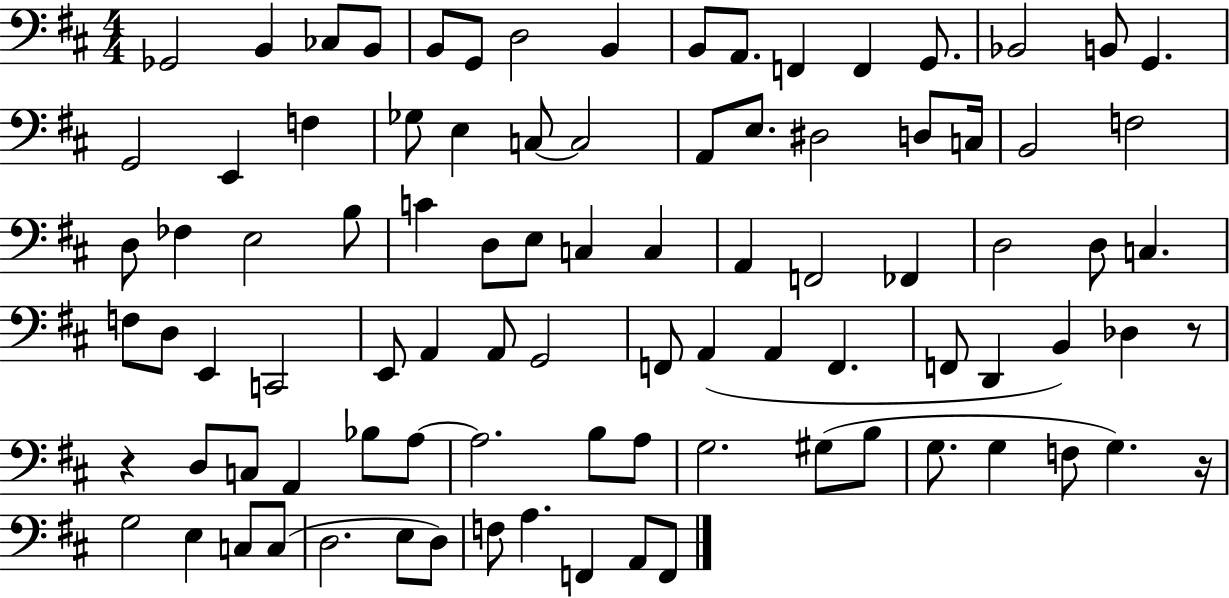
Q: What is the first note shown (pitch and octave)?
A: Gb2